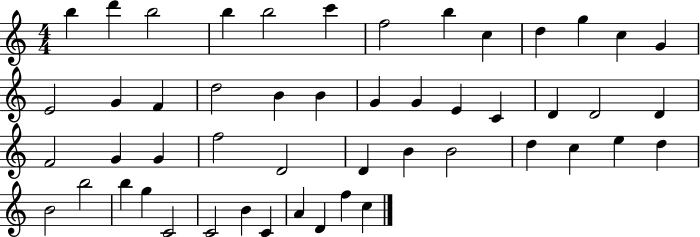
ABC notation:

X:1
T:
M:4/4
L:1/8
K:C
b2 d'2 b4 | b2 b4 c'2 | f4 b2 c2 | d2 g2 c2 G2 |
E4 G2 F2 | d4 B2 B2 | G2 G2 E2 C2 | D2 D4 D2 |
F4 G2 G2 | f4 D4 | D2 B2 B4 | d2 c2 e2 d2 |
B4 b4 | b2 g2 C4 | C4 B2 C2 | A2 D2 f2 c2 |]